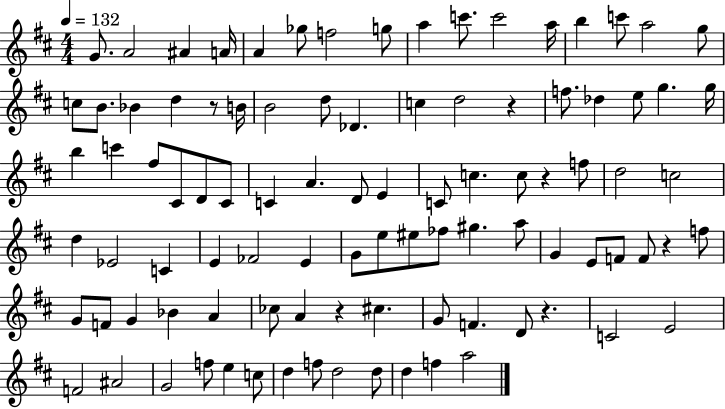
X:1
T:
M:4/4
L:1/8
Q:1/4=132
K:D
G3/2 A4 ^A2 =A/2 | A2 _g =f4 =g | a2 =c'3/2 =c'4 a/2 | b2 =c' a4 g |
=c B3/2 _B2 d2 z =B/2 | B4 d _D3 | =c2 d4 z2 | =f3/2 _d2 e g3 g/2 |
b2 =c'2 f ^C D ^C | =C2 A3 D E2 | =C =c3 =c z2 =f | d4 =c4 |
d2 _E4 =C2 | E2 _F4 E2 | G e ^e _f ^g3 a | G2 E =F =F z2 =f |
G =F G2 _B2 A2 | _c A2 z2 ^c3 | G =F3 D z3 | =C4 E4 |
=F4 ^A4 | G4 =f e2 =c | d2 =f d4 d | d2 =f2 a4 |]